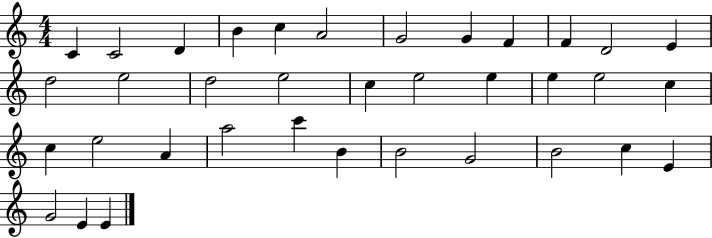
C4/q C4/h D4/q B4/q C5/q A4/h G4/h G4/q F4/q F4/q D4/h E4/q D5/h E5/h D5/h E5/h C5/q E5/h E5/q E5/q E5/h C5/q C5/q E5/h A4/q A5/h C6/q B4/q B4/h G4/h B4/h C5/q E4/q G4/h E4/q E4/q